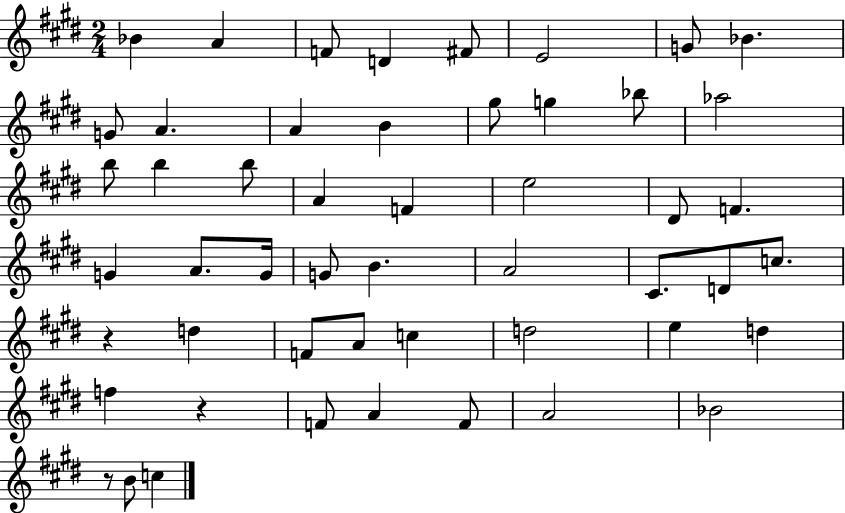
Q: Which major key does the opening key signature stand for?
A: E major